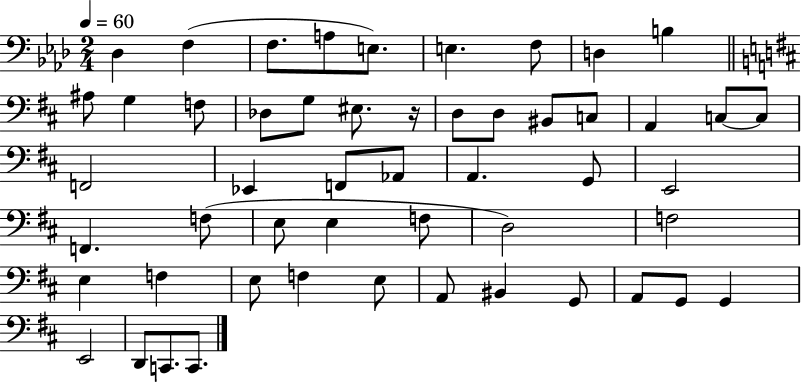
Db3/q F3/q F3/e. A3/e E3/e. E3/q. F3/e D3/q B3/q A#3/e G3/q F3/e Db3/e G3/e E#3/e. R/s D3/e D3/e B#2/e C3/e A2/q C3/e C3/e F2/h Eb2/q F2/e Ab2/e A2/q. G2/e E2/h F2/q. F3/e E3/e E3/q F3/e D3/h F3/h E3/q F3/q E3/e F3/q E3/e A2/e B#2/q G2/e A2/e G2/e G2/q E2/h D2/e C2/e. C2/e.